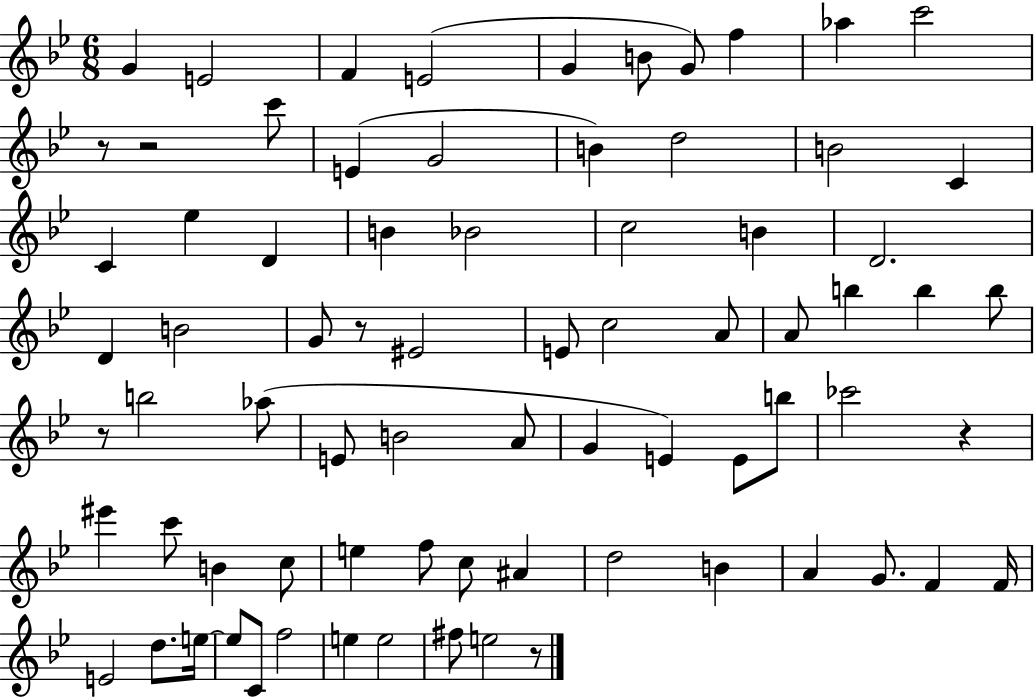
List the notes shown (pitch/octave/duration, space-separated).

G4/q E4/h F4/q E4/h G4/q B4/e G4/e F5/q Ab5/q C6/h R/e R/h C6/e E4/q G4/h B4/q D5/h B4/h C4/q C4/q Eb5/q D4/q B4/q Bb4/h C5/h B4/q D4/h. D4/q B4/h G4/e R/e E#4/h E4/e C5/h A4/e A4/e B5/q B5/q B5/e R/e B5/h Ab5/e E4/e B4/h A4/e G4/q E4/q E4/e B5/e Cb6/h R/q E#6/q C6/e B4/q C5/e E5/q F5/e C5/e A#4/q D5/h B4/q A4/q G4/e. F4/q F4/s E4/h D5/e. E5/s E5/e C4/e F5/h E5/q E5/h F#5/e E5/h R/e